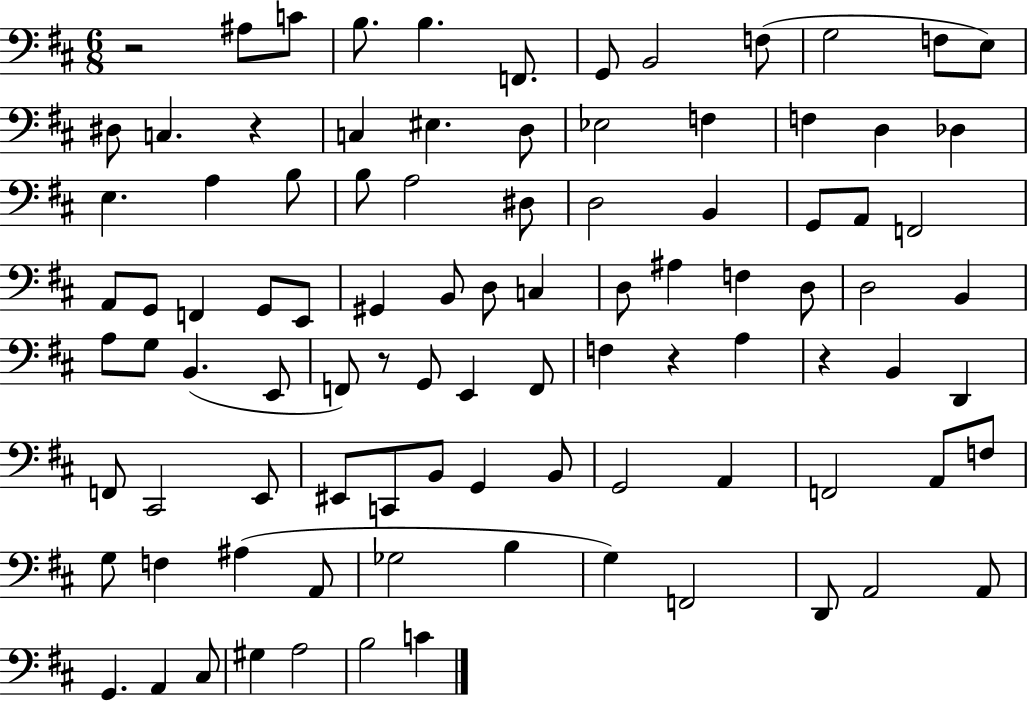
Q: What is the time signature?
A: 6/8